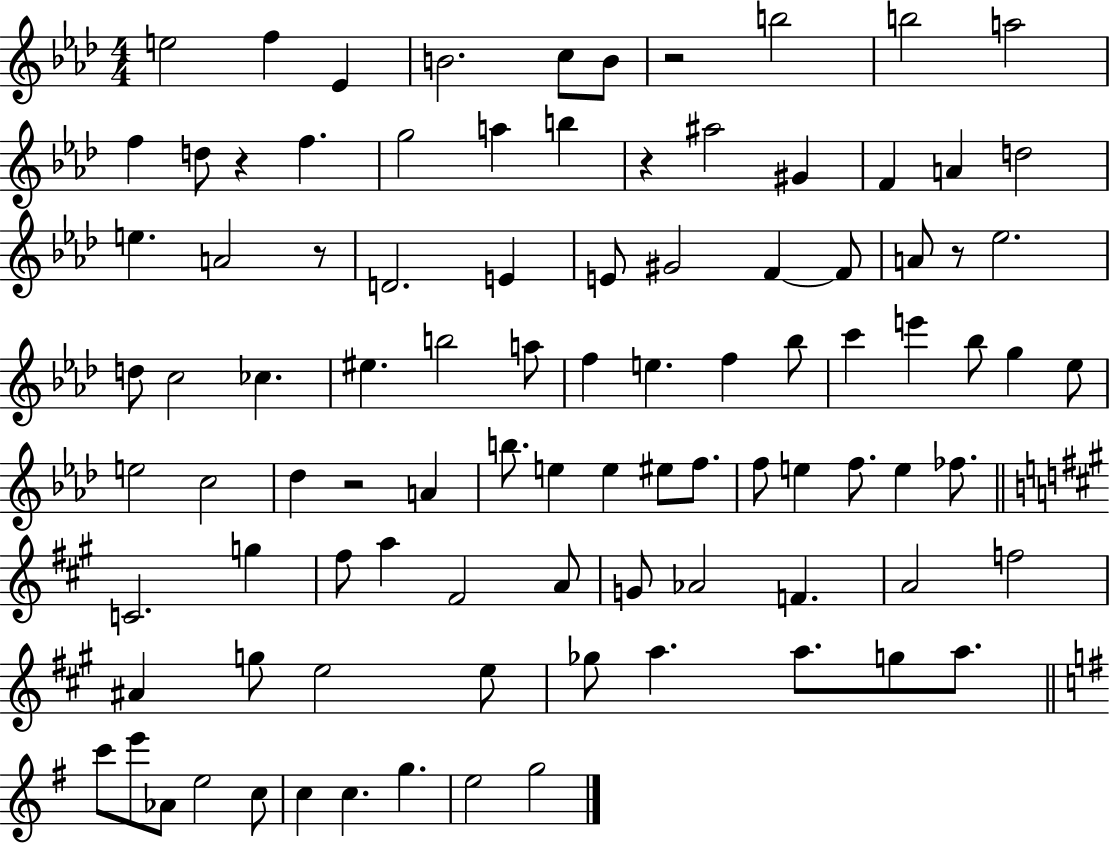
{
  \clef treble
  \numericTimeSignature
  \time 4/4
  \key aes \major
  e''2 f''4 ees'4 | b'2. c''8 b'8 | r2 b''2 | b''2 a''2 | \break f''4 d''8 r4 f''4. | g''2 a''4 b''4 | r4 ais''2 gis'4 | f'4 a'4 d''2 | \break e''4. a'2 r8 | d'2. e'4 | e'8 gis'2 f'4~ f'8 | a'8 r8 ees''2. | \break d''8 c''2 ces''4. | eis''4. b''2 a''8 | f''4 e''4. f''4 bes''8 | c'''4 e'''4 bes''8 g''4 ees''8 | \break e''2 c''2 | des''4 r2 a'4 | b''8. e''4 e''4 eis''8 f''8. | f''8 e''4 f''8. e''4 fes''8. | \break \bar "||" \break \key a \major c'2. g''4 | fis''8 a''4 fis'2 a'8 | g'8 aes'2 f'4. | a'2 f''2 | \break ais'4 g''8 e''2 e''8 | ges''8 a''4. a''8. g''8 a''8. | \bar "||" \break \key g \major c'''8 e'''8 aes'8 e''2 c''8 | c''4 c''4. g''4. | e''2 g''2 | \bar "|."
}